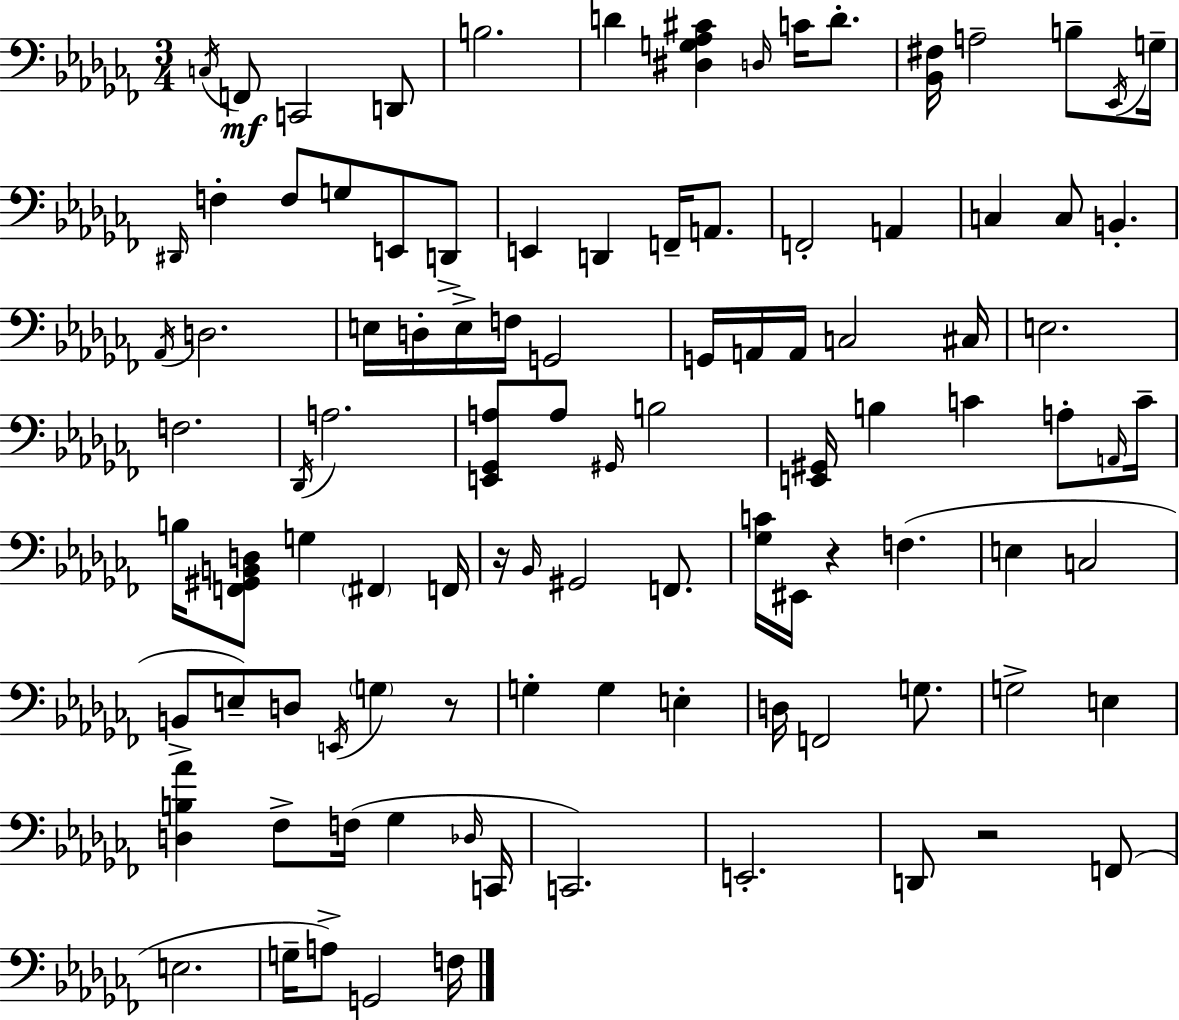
X:1
T:
M:3/4
L:1/8
K:Abm clef=bass
{/=C,/2} !mf!=F,, =C,,4 =D,, | =B,6 | =D2 [^D,=G,A,^C]2 {=D,/2} =C/2 .=D3/2 | [B,,^F,]/2 !tenuto!=A,4 !tenuto!=B, {/E,,/2} !tenuto!=G,/2 |
{^D,,/2} .=F,2 =F, =G, =E,, !accent!=D,, | =E,,2 =D,,2 !tenuto!=F,,/2 =A,,3/2 | .=F,,4 =A,,2 | =C,2 =C, .=B,,3 |
{/A,,/2} =D,6 | =E,/2 .=D,/2 !accent!=E,/2 =F,/2 =G,,4 | =G,,/2 =A,,/2 =A,,/2 =C,4 ^C,/2 | =E,6 |
=F,6 | {/D,,/2} =A,6 | [=E,,G,,=A,] =A, {^G,,/2} =B,4 | [=E,,^G,,]/2 =B,2 =C2 .=A, {=A,,/2} !tenuto!=C/2 |
=B,/2 [=F,,^G,,=B,,=D,] =G,2 ^F,,2 =F,,/2 | z/2 {B,,/2} ^G,,4 =F,,3/2 | [G,=C]/2 ^E,,/2 z2 (=F,3 | =E,2 =C,4 |
!accent!=B,, !tenuto!=E,) =D, {/=E,,/2} =G,2 z | .=G,2 =G,2 .=E,2 | =D,/2 =F,,4 =G,3/2 | !accent!=G,4 =E,2 |
[=D,=B,A]2 !accent!F, (=F,/2 G,2 {_D,/2} =C,,/2 | =C,,6) | .=E,,6 | =D,, z4 (=F,, |
=E,6 | !tenuto!=G,/2 !accent!=A,) =G,,4 =F,/2 |]